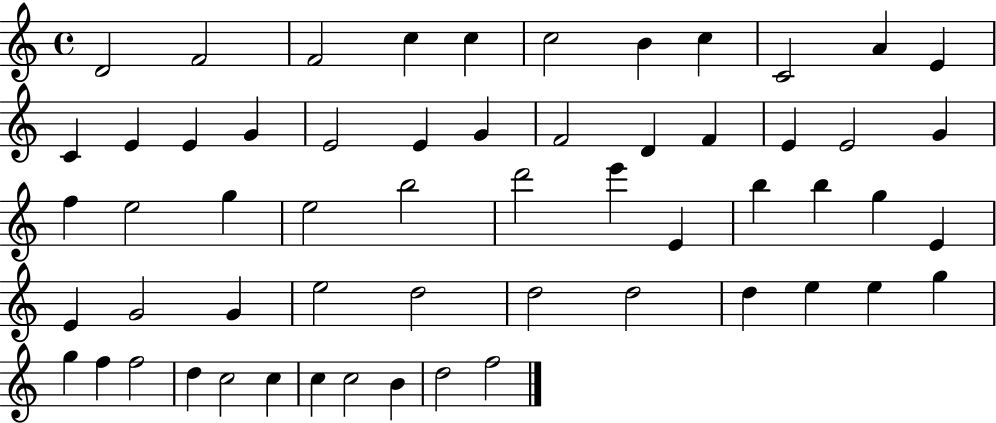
X:1
T:
M:C
L:1/8
K:C
D4 F4 | F4 c2 c2 | c4 B2 c2 | C4 A2 E2 |
C2 E2 E2 G2 | E4 E2 G2 | F4 D2 F2 | E2 E4 G2 |
f2 e4 g2 | e4 b4 | d'4 e'2 E2 | b2 b2 g2 E2 |
E2 G4 G2 | e4 d4 | d4 d4 | d2 e2 e2 g2 |
g2 f2 f4 | d2 c4 c2 | c2 c4 B2 | d4 f4 |]